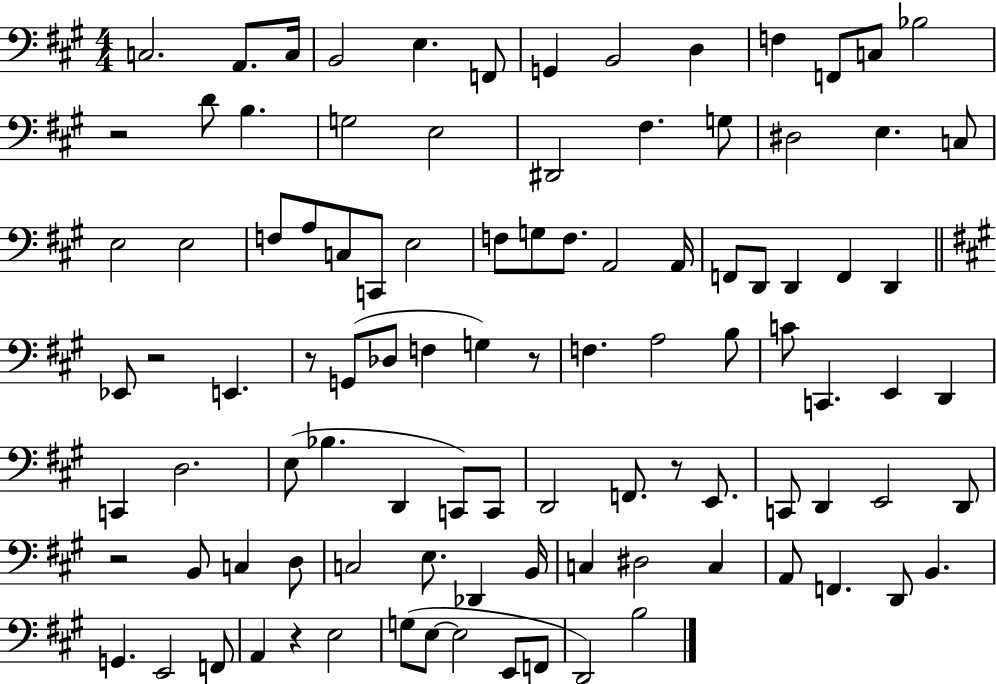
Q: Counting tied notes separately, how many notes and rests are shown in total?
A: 100